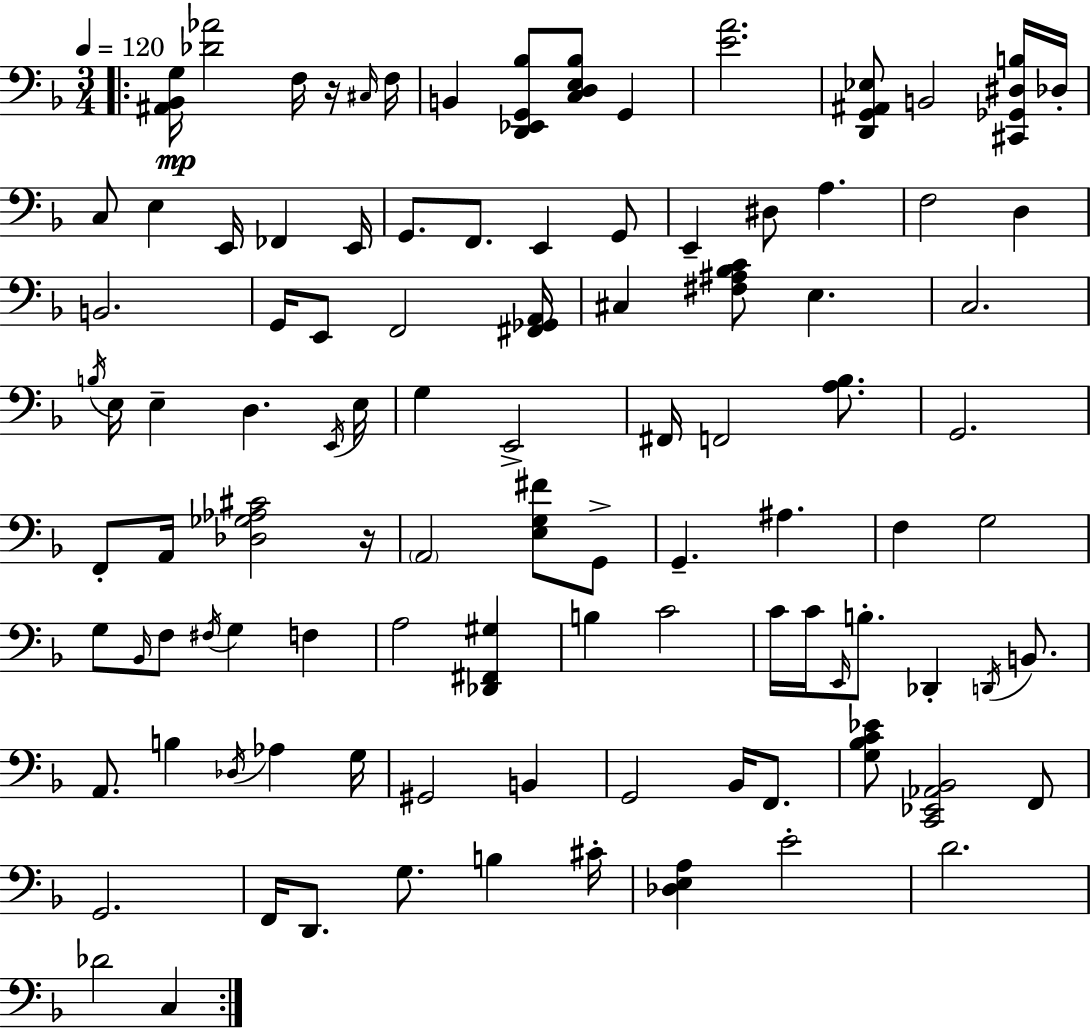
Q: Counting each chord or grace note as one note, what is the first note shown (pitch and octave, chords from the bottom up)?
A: [A#2,Bb2,G3]